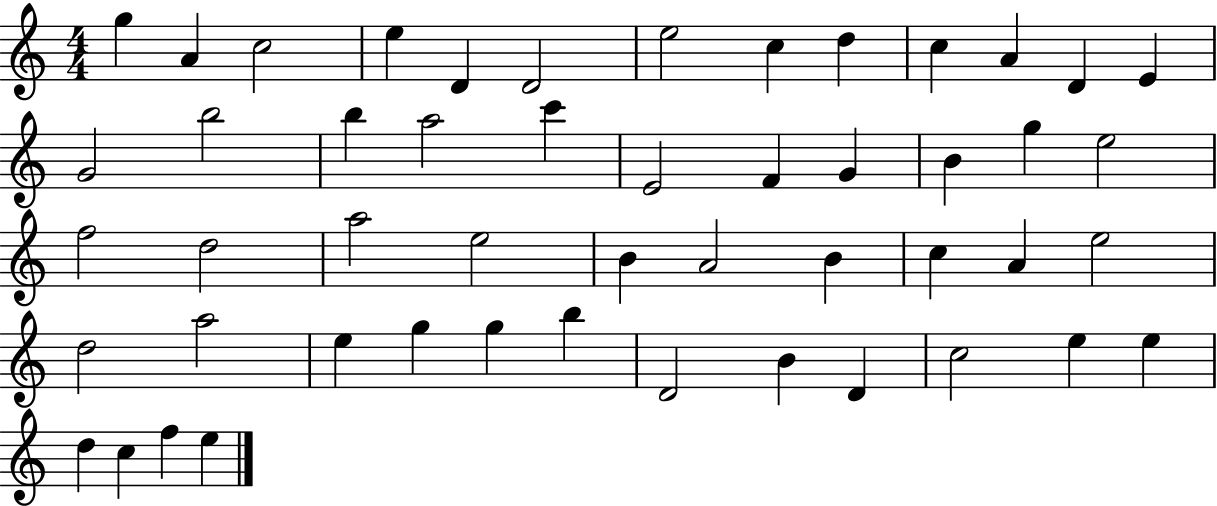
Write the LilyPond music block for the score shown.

{
  \clef treble
  \numericTimeSignature
  \time 4/4
  \key c \major
  g''4 a'4 c''2 | e''4 d'4 d'2 | e''2 c''4 d''4 | c''4 a'4 d'4 e'4 | \break g'2 b''2 | b''4 a''2 c'''4 | e'2 f'4 g'4 | b'4 g''4 e''2 | \break f''2 d''2 | a''2 e''2 | b'4 a'2 b'4 | c''4 a'4 e''2 | \break d''2 a''2 | e''4 g''4 g''4 b''4 | d'2 b'4 d'4 | c''2 e''4 e''4 | \break d''4 c''4 f''4 e''4 | \bar "|."
}